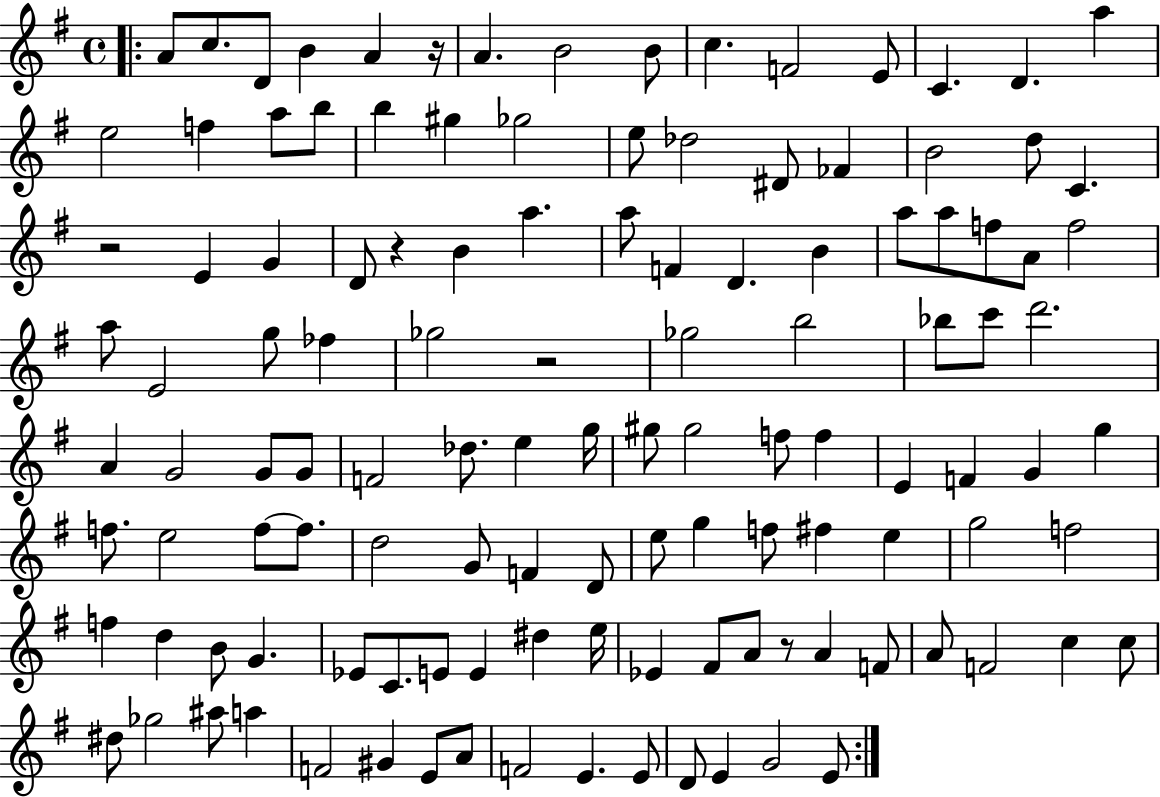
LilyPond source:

{
  \clef treble
  \time 4/4
  \defaultTimeSignature
  \key g \major
  \repeat volta 2 { \bar ".|:" a'8 c''8. d'8 b'4 a'4 r16 | a'4. b'2 b'8 | c''4. f'2 e'8 | c'4. d'4. a''4 | \break e''2 f''4 a''8 b''8 | b''4 gis''4 ges''2 | e''8 des''2 dis'8 fes'4 | b'2 d''8 c'4. | \break r2 e'4 g'4 | d'8 r4 b'4 a''4. | a''8 f'4 d'4. b'4 | a''8 a''8 f''8 a'8 f''2 | \break a''8 e'2 g''8 fes''4 | ges''2 r2 | ges''2 b''2 | bes''8 c'''8 d'''2. | \break a'4 g'2 g'8 g'8 | f'2 des''8. e''4 g''16 | gis''8 gis''2 f''8 f''4 | e'4 f'4 g'4 g''4 | \break f''8. e''2 f''8~ f''8. | d''2 g'8 f'4 d'8 | e''8 g''4 f''8 fis''4 e''4 | g''2 f''2 | \break f''4 d''4 b'8 g'4. | ees'8 c'8. e'8 e'4 dis''4 e''16 | ees'4 fis'8 a'8 r8 a'4 f'8 | a'8 f'2 c''4 c''8 | \break dis''8 ges''2 ais''8 a''4 | f'2 gis'4 e'8 a'8 | f'2 e'4. e'8 | d'8 e'4 g'2 e'8 | \break }
}